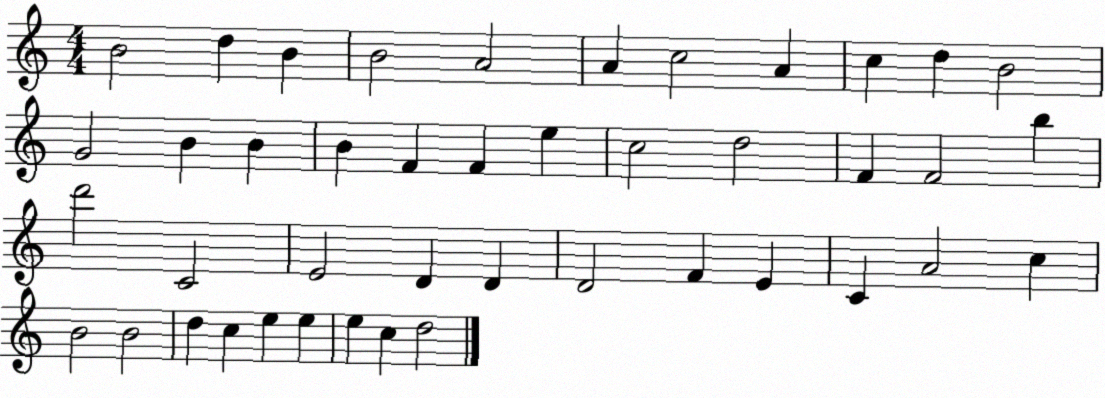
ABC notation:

X:1
T:
M:4/4
L:1/8
K:C
B4 d2 B2 | B4 A4 | A2 c4 A2 | c2 d2 B4 |
G4 B2 B2 | B2 F2 F2 e2 | c4 d4 | F2 F4 b2 |
d'4 C4 | E4 D2 D2 | D4 F2 E2 | C2 A4 c2 |
B4 B4 | d2 c2 e2 e2 | e2 c2 d4 |]